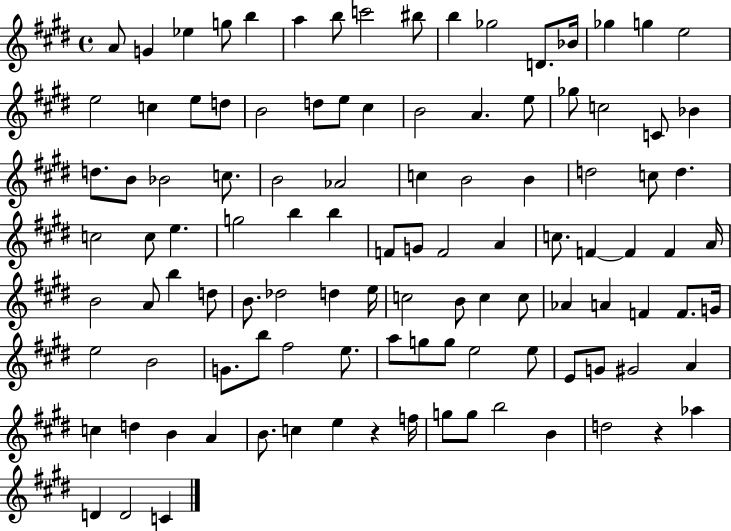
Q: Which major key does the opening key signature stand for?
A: E major